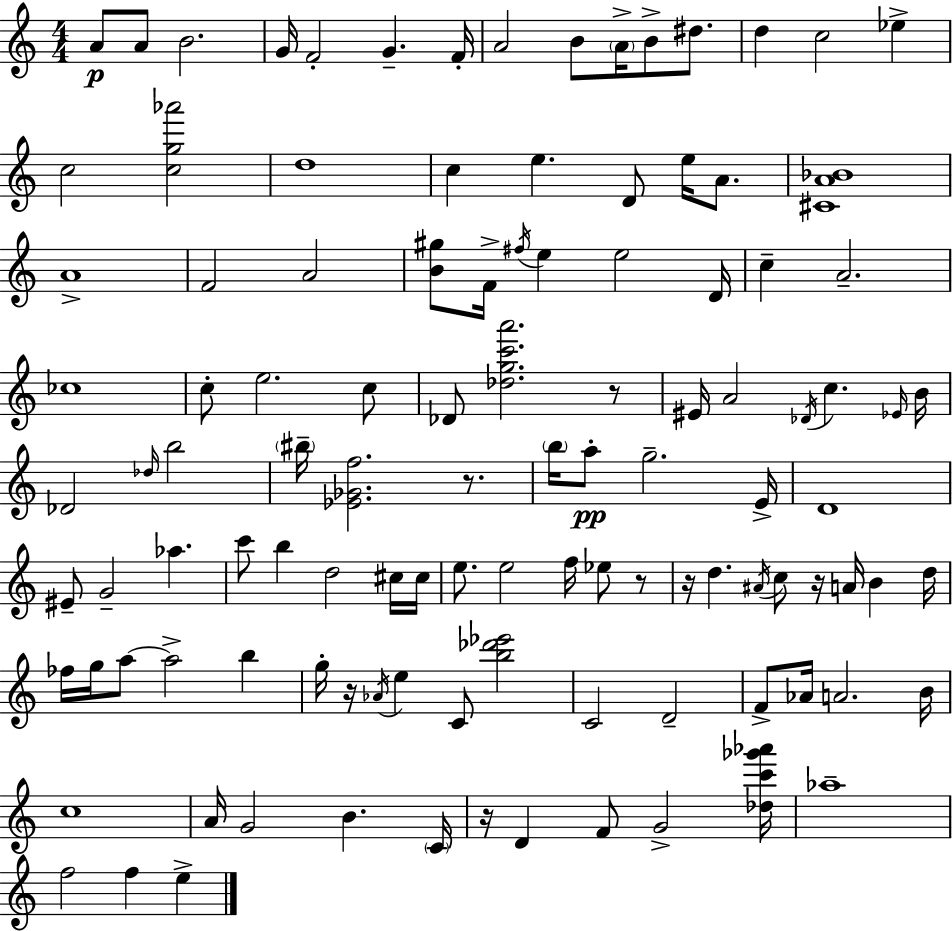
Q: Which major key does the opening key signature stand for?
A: C major